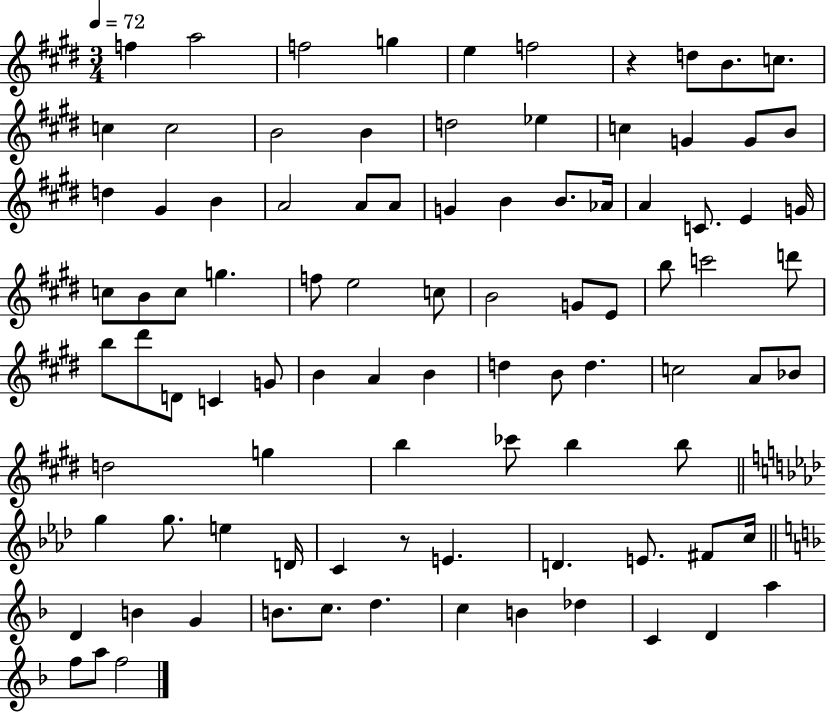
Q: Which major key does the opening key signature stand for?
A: E major